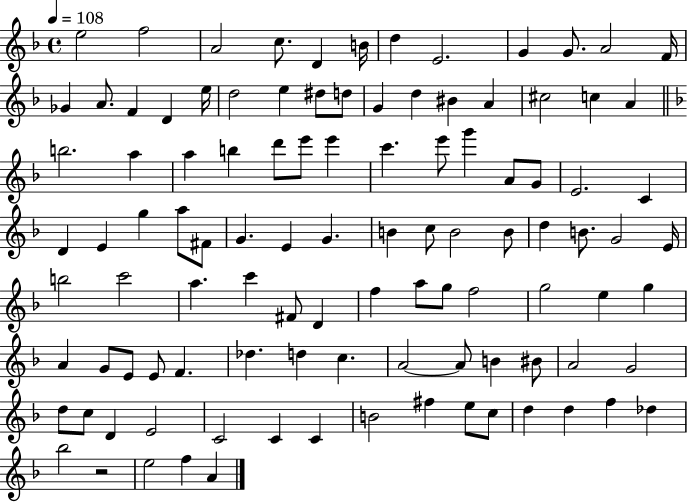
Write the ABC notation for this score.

X:1
T:
M:C
L:1/8
Q:1/4=108
K:F
e4 f4 | A4 c3/2 D2 =B/2 | d2 E6 | G2 G3/2 A4 F/2 |
_G2 A3/2 F2 D2 e/2 | d4 e2 ^d =d | G2 d2 ^B2 A2 | ^c4 =c2 A2 ||
K:Dm
=b6 a2 | a2 =b2 d' e' e'2 | c'3 e' g'2 A G | E6 C2 |
D2 E2 g2 a ^F | G3 E2 G3 | =B2 c =B4 =B | d2 =B3/2 G4 E/2 |
=b4 c'4 | a3 c'2 ^F D2 | f2 a g f4 | g4 e2 g2 |
A2 G E E F3 | _d3 =d2 c3 | A4- A =B2 ^B | A4 G4 |
d c D2 E4 | C4 C2 C2 | =B4 ^f2 e c | d2 d2 f2 _d2 |
b4 z4 | e4 f2 A2 |]